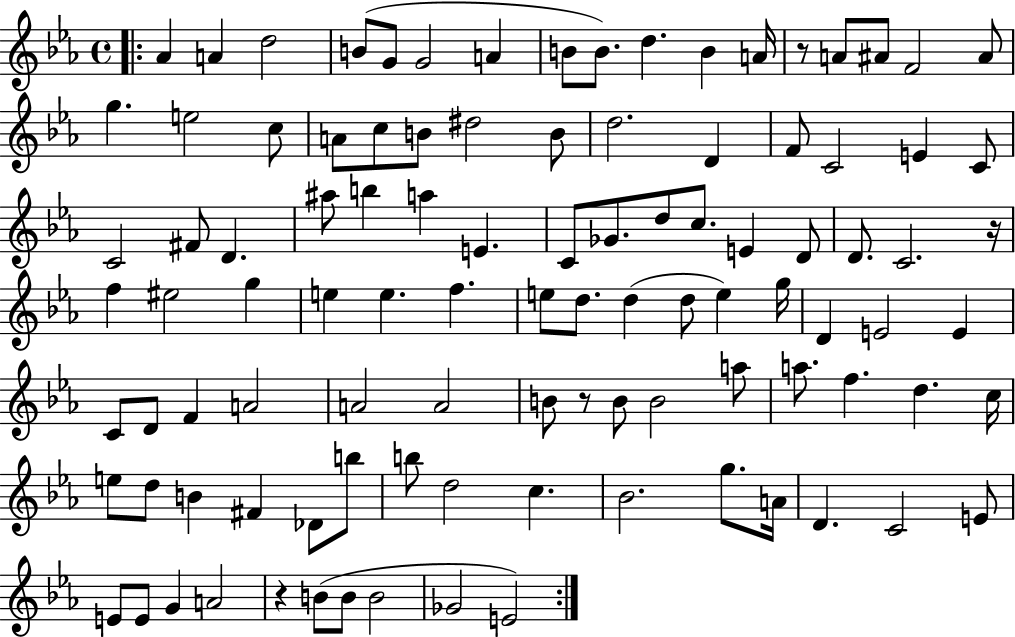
Ab4/q A4/q D5/h B4/e G4/e G4/h A4/q B4/e B4/e. D5/q. B4/q A4/s R/e A4/e A#4/e F4/h A#4/e G5/q. E5/h C5/e A4/e C5/e B4/e D#5/h B4/e D5/h. D4/q F4/e C4/h E4/q C4/e C4/h F#4/e D4/q. A#5/e B5/q A5/q E4/q. C4/e Gb4/e. D5/e C5/e. E4/q D4/e D4/e. C4/h. R/s F5/q E#5/h G5/q E5/q E5/q. F5/q. E5/e D5/e. D5/q D5/e E5/q G5/s D4/q E4/h E4/q C4/e D4/e F4/q A4/h A4/h A4/h B4/e R/e B4/e B4/h A5/e A5/e. F5/q. D5/q. C5/s E5/e D5/e B4/q F#4/q Db4/e B5/e B5/e D5/h C5/q. Bb4/h. G5/e. A4/s D4/q. C4/h E4/e E4/e E4/e G4/q A4/h R/q B4/e B4/e B4/h Gb4/h E4/h